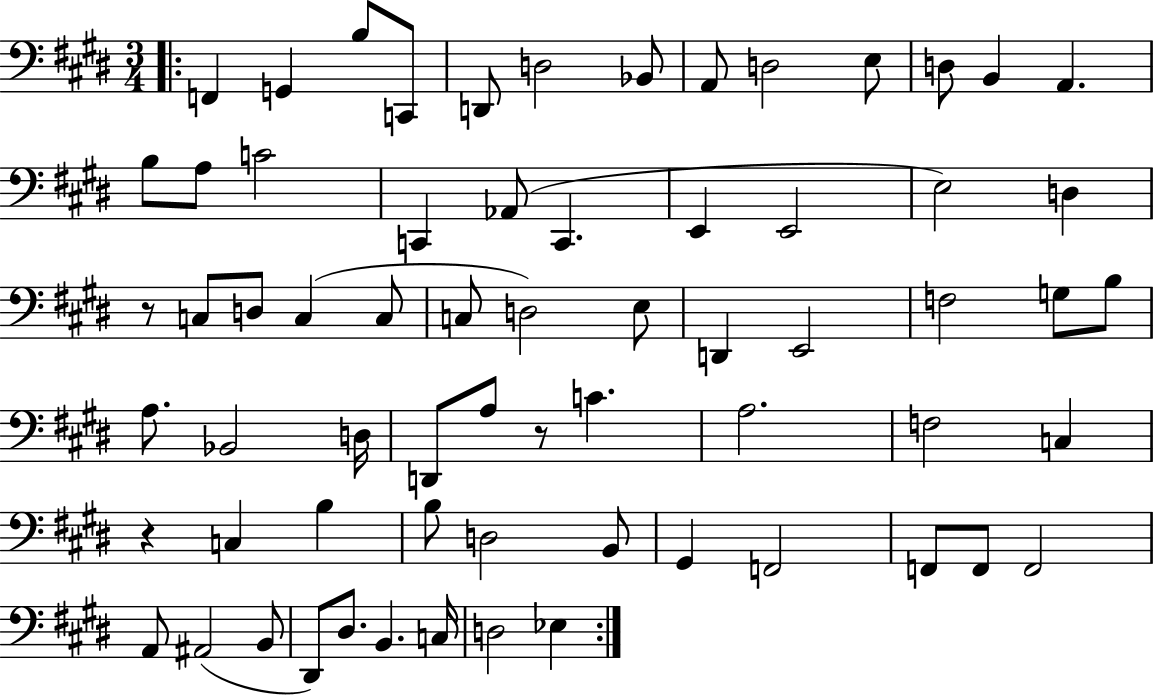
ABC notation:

X:1
T:
M:3/4
L:1/8
K:E clef=bass
|: =F,,2 =G,,2 B, =C,, | =D,, =D,4 _B,, | A,, =D,4 E, | =D, B,,2 A,,3 |
B, A, =C4 | =C,,2 (_A,, =C,,3 | E,,2 E,,4 | E,4) =D,2 |
z =C, =D, (=C,2 =C, | =C, =D,4) E, | =D,,2 E,,4 | =F,4 =G, B, |
A,3/2 _B,,4 =D,/2 | =D,, A, z =C3 | A,6 | =F,4 =C,2 |
z2 =C,2 B,2 | B, =D,4 B,, | G,,2 =F,,4 | =F,, =F,, =F,,4 |
A,, (^A,,4 B,, | D,,) D,3/2 B,,3 =C,/2 | =D,4 _E,2 :|